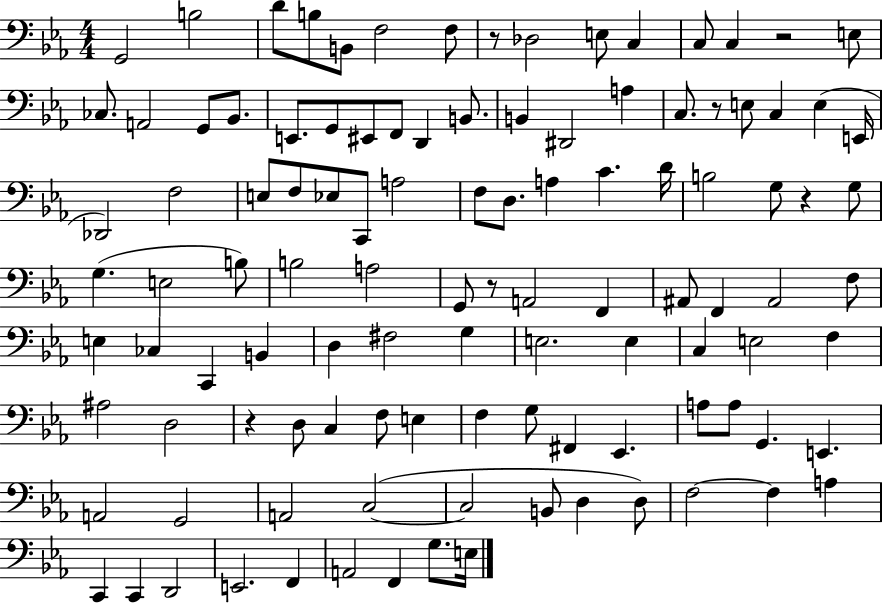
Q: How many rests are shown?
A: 6